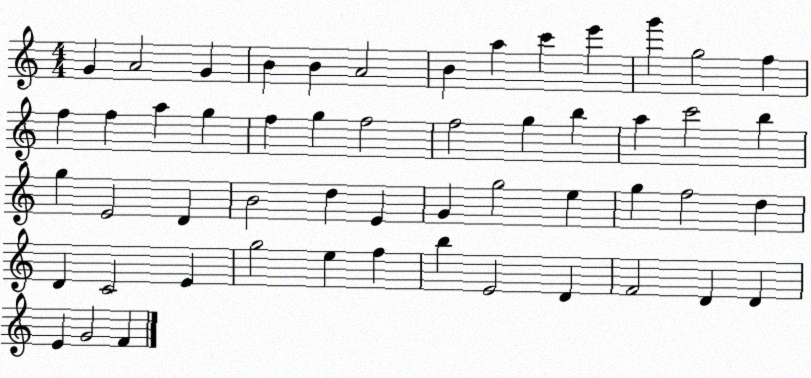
X:1
T:
M:4/4
L:1/8
K:C
G2 A4 G2 | B2 B2 A4 | B2 a2 c'2 e'2 | g'2 g4 f2 |
f2 f2 a2 g2 | f2 g2 f4 | f4 g2 b2 | a2 c'4 b2 |
g2 E4 D2 | B4 d2 E2 | G2 g4 e2 | g2 f4 d2 |
D2 C4 E2 | g4 e2 f2 | b2 E4 D2 | F4 D2 D2 |
E2 G4 F2 |]